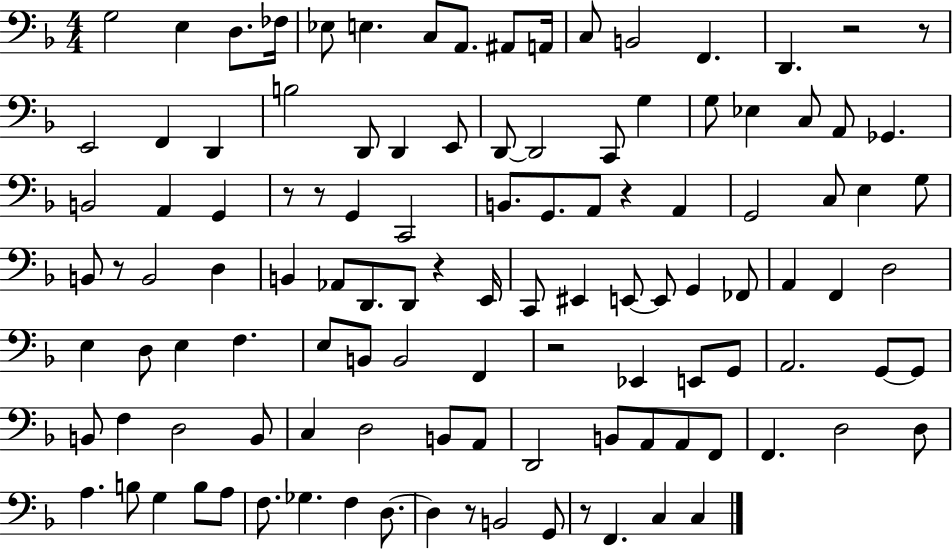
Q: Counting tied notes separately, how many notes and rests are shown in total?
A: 115